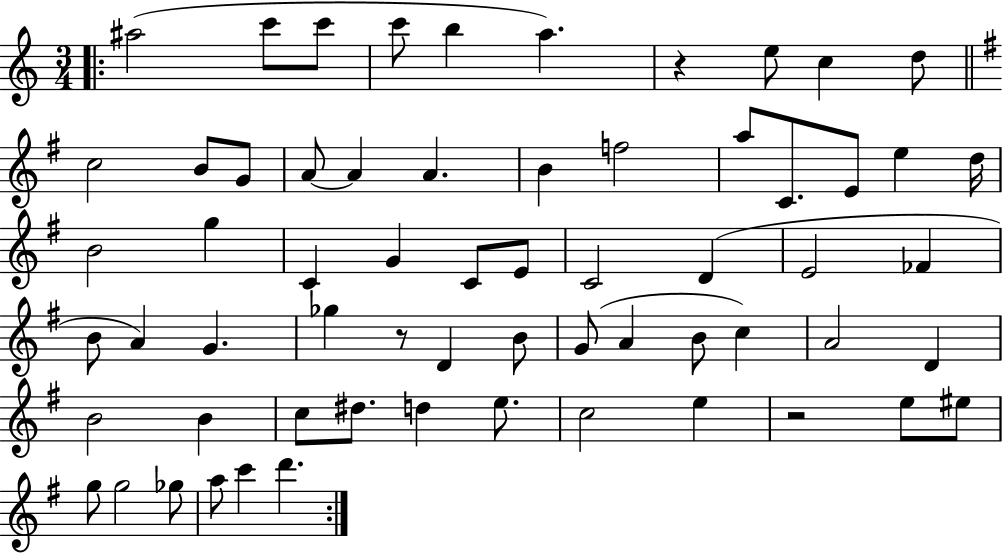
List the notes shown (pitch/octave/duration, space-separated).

A#5/h C6/e C6/e C6/e B5/q A5/q. R/q E5/e C5/q D5/e C5/h B4/e G4/e A4/e A4/q A4/q. B4/q F5/h A5/e C4/e. E4/e E5/q D5/s B4/h G5/q C4/q G4/q C4/e E4/e C4/h D4/q E4/h Fb4/q B4/e A4/q G4/q. Gb5/q R/e D4/q B4/e G4/e A4/q B4/e C5/q A4/h D4/q B4/h B4/q C5/e D#5/e. D5/q E5/e. C5/h E5/q R/h E5/e E#5/e G5/e G5/h Gb5/e A5/e C6/q D6/q.